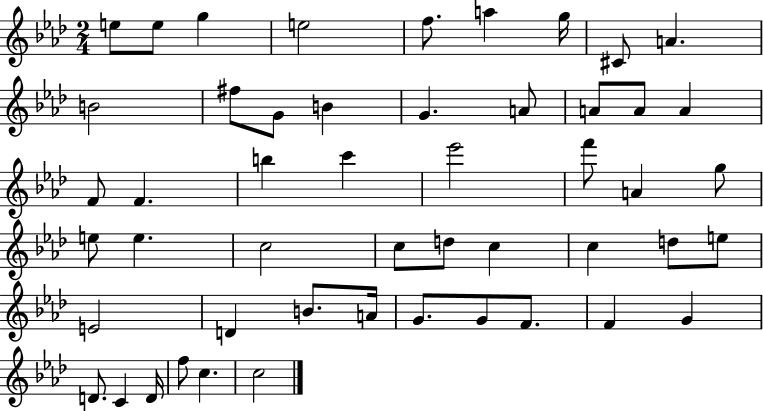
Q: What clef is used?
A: treble